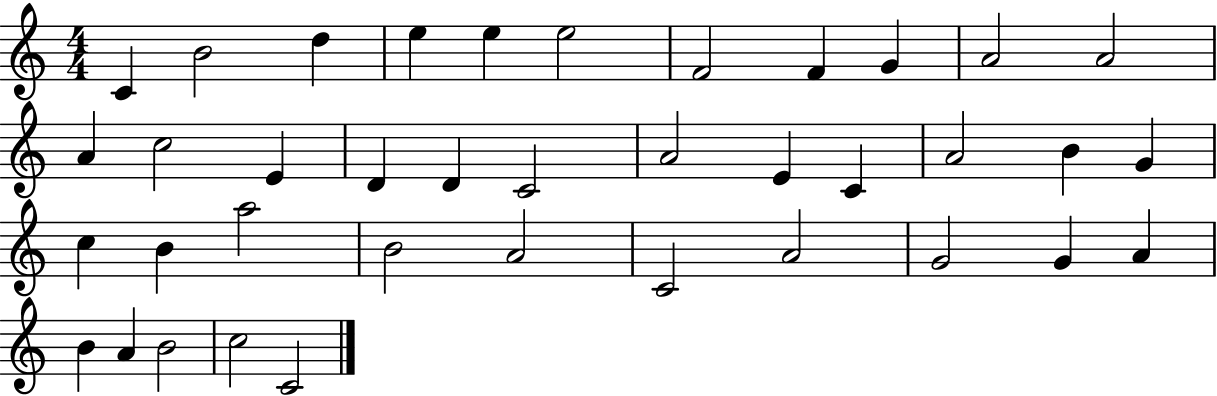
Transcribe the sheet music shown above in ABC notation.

X:1
T:
M:4/4
L:1/8
K:C
C2 B4 d2 | e2 e2 e4 | F4 F2 G2 | A4 A4 |
A2 c4 E2 | D2 D2 C4 | A4 E2 C2 | A4 B2 G2 |
c2 B2 a4 | B4 A4 | C4 A4 | G4 G2 A2 |
B2 A2 B4 | c4 C4 |]